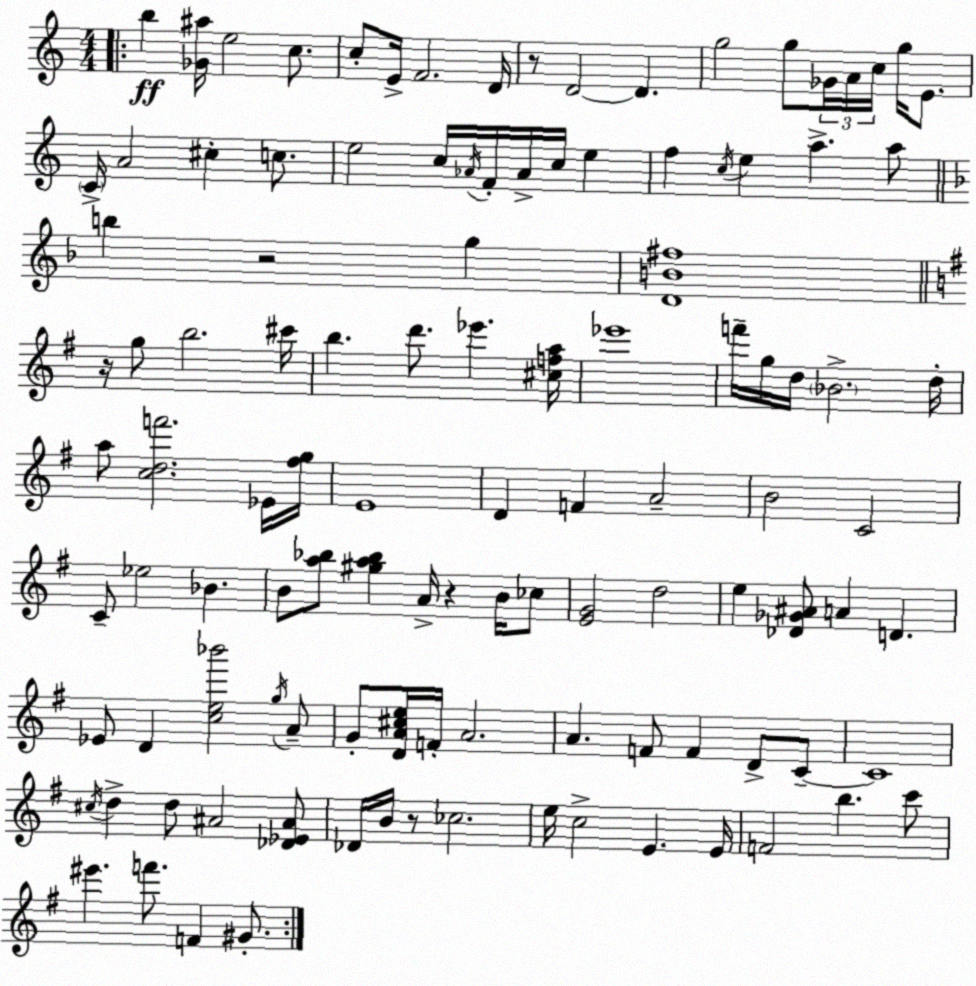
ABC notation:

X:1
T:
M:4/4
L:1/8
K:Am
|: !ff!b2 [_G^a]/2 e4 c3/2 | .c !accent!E/2 F6 D/2 | z D4- D3 | g4 g (3_G/2 A/2 c/2 =g/2 E3/2 |
!accent!C/2 A4 .^c2 =c3/2 | e4 c/2 {/_A/2} .F/2 !accent!_A/2 c/2 e2 | f2 {/c/2} e2 !accent!a3 a ||
K:Dm
=b2 z4 g2 | [D=B^f]8 ||
K:G
z/2 g b6 ^c'/2 | b3 d'3/2 _e'3 [^c=fa]/2 | _e'8 | !tenuto!=f'/2 g/2 d/2 !accent!_B6 .d/2 |
a [cd=f']6 _E/2 [^fg]/2 | E8 | D2 =F2 !tenuto!A4 | B4 C4 |
!tenuto!C _e4 _B3 | B [a_b] [^ga_b]2 !accent!A/2 z2 =B/2 _c | [EG]4 d4 | e2 [_D_G^A] =A2 =D3 |
_E D2 [c=e_b']4 {/g/2} !tenuto!A | .G [DA^ce]/2 .=F/2 A6 | A3 =F =F2 !accent!D !tenuto!C- | C8 |
{/^c/2} !accent!d2 d ^A4 [_D_E^A] | _D/2 B/2 z _c6 | e/2 !accent!c4 E3 E/2 | =F4 b3 c' |
^e'3 =f'3/2 =F2 .^G3/2 :|